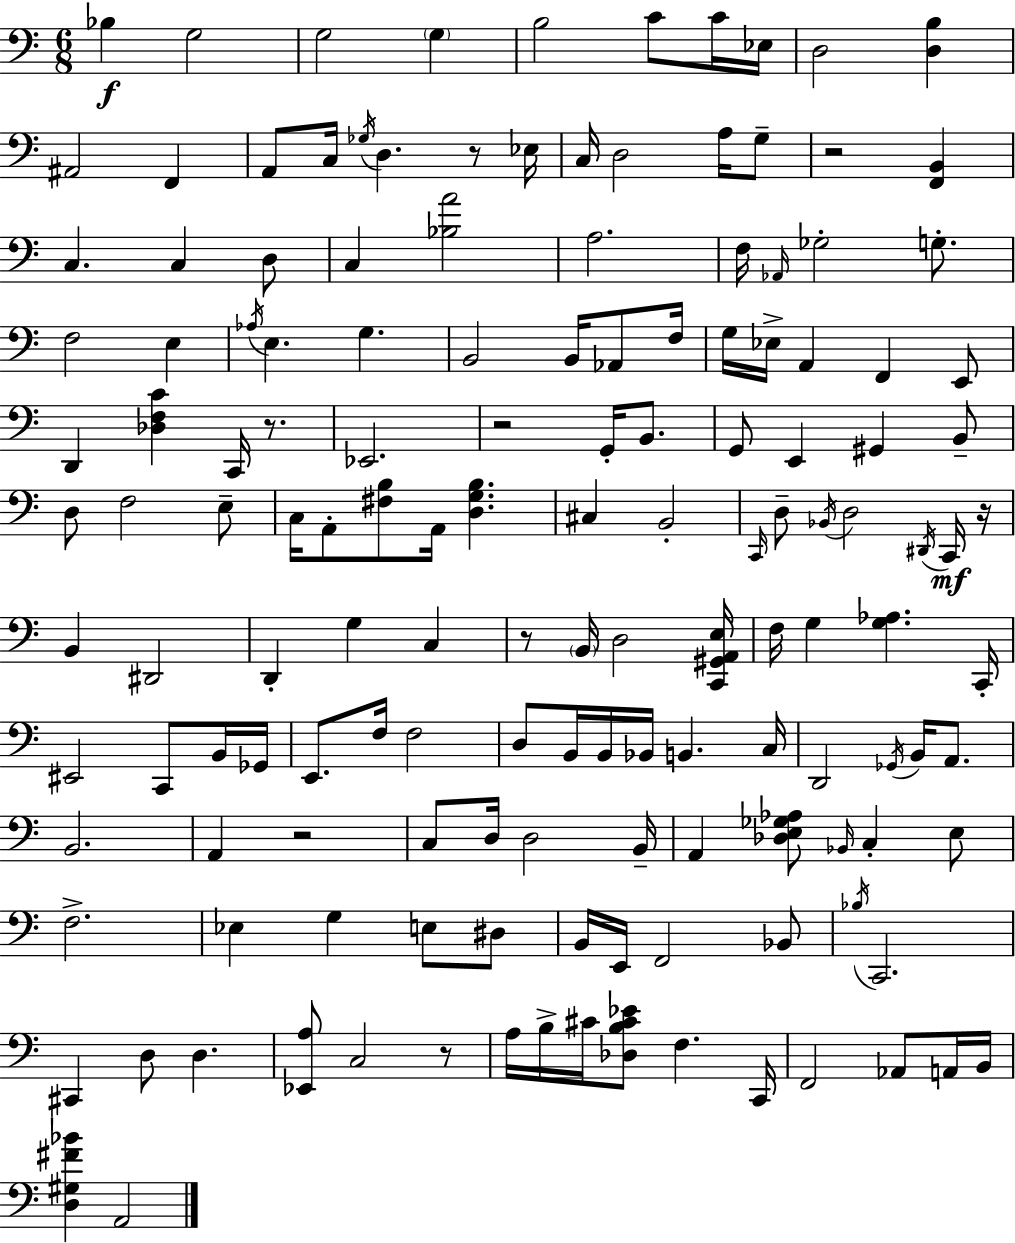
Bb3/q G3/h G3/h G3/q B3/h C4/e C4/s Eb3/s D3/h [D3,B3]/q A#2/h F2/q A2/e C3/s {Gb3/s} D3/q. R/e Eb3/s C3/s D3/h A3/s G3/e R/h [F2,B2]/q C3/q. C3/q D3/e C3/q [Bb3,A4]/h A3/h. F3/s {Ab2/s} Gb3/h G3/e. F3/h E3/q {Ab3/s} E3/q. G3/q. B2/h B2/s Ab2/e F3/s G3/s Eb3/s A2/q F2/q E2/e D2/q [Db3,F3,C4]/q C2/s R/e. Eb2/h. R/h G2/s B2/e. G2/e E2/q G#2/q B2/e D3/e F3/h E3/e C3/s A2/e [F#3,B3]/e A2/s [D3,G3,B3]/q. C#3/q B2/h {C2/s} D3/e {Bb2/s} D3/h {D#2/s} C2/s R/s B2/q D#2/h D2/q G3/q C3/q R/e B2/s D3/h [C2,G#2,A2,E3]/s F3/s G3/q [G3,Ab3]/q. C2/s E#2/h C2/e B2/s Gb2/s E2/e. F3/s F3/h D3/e B2/s B2/s Bb2/s B2/q. C3/s D2/h {Gb2/s} B2/s A2/e. B2/h. A2/q R/h C3/e D3/s D3/h B2/s A2/q [Db3,E3,Gb3,Ab3]/e {Bb2/s} C3/q E3/e F3/h. Eb3/q G3/q E3/e D#3/e B2/s E2/s F2/h Bb2/e {Bb3/s} C2/h. C#2/q D3/e D3/q. [Eb2,A3]/e C3/h R/e A3/s B3/s C#4/s [Db3,B3,C#4,Eb4]/e F3/q. C2/s F2/h Ab2/e A2/s B2/s [D3,G#3,F#4,Bb4]/q A2/h